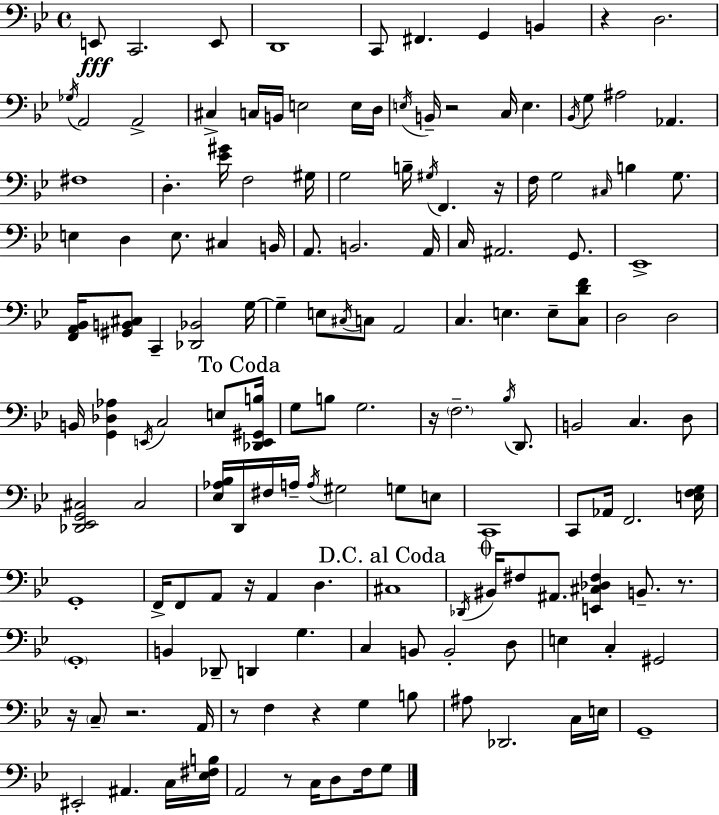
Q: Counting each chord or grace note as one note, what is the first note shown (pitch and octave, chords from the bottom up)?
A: E2